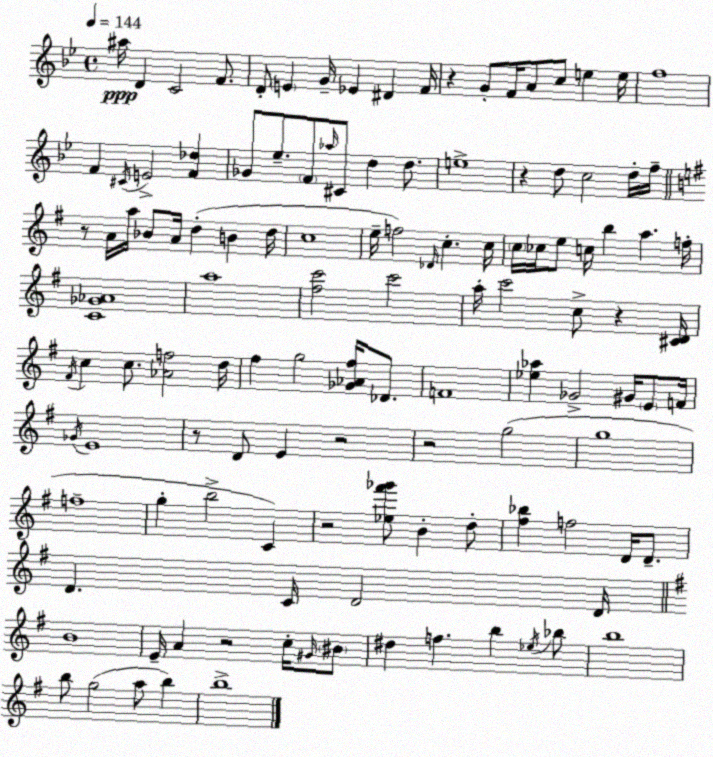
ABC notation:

X:1
T:
M:C
L:1/8
Q:1/4=144
K:Gm
!ppp!^a/2 D2 C4 F3/2 | .D =E2 !tenuto!G/2 _E2 ^D2 F/2 | z2 .G F/2 A c =e2 =e/2 | f8 |
F2 {/^C/2} !accent!=E4 [F_d]2 | _G !tenuto!e3/2 F {_a/2} ^C d2 d3/2 | !accent!=e8 | z2 d c4 .d/2 !tenuto!f/2 ||
K:G
z A/2 a/2 _B A/2 (.d2 =B2 d/2 | c8 | !tenuto!e/2 =f4) {_D/2} .c3 c/2 | c/2 _c/2 e =c/2 b2 a3 .=f/2 |
[C_G_A]8 | a8 | [fc']4 c'4 | .a/2 c'4 !accent!c z2 [^CD]/2 |
{/F/2} c2 c3/2 [_A=f]4 d/2 | f2 g4 [_G_Af]/2 _D3/2 | =F8 | [_e_a]2 !accent!_G4 ^G/2 =E =F/2 |
{/_G/2} E8 | z D E2 z4 | z4 (g4 | g8 |
!tenuto!=f8 | .g2 !accent!b4 C2) | z4 [_ef'_g'] .B2 .d | [f_b]2 =f4 D/2 !tenuto!D3/2 |
D3 C/2 D4 D/2 ||
K:Em
B8 | !tenuto!E/2 A2 z4 .c/2 {^G/2} ^B | ^d2 =f3 b2 {/_e/2} _b | b8 |
b (g4 a b2) | !accent!b8 |]